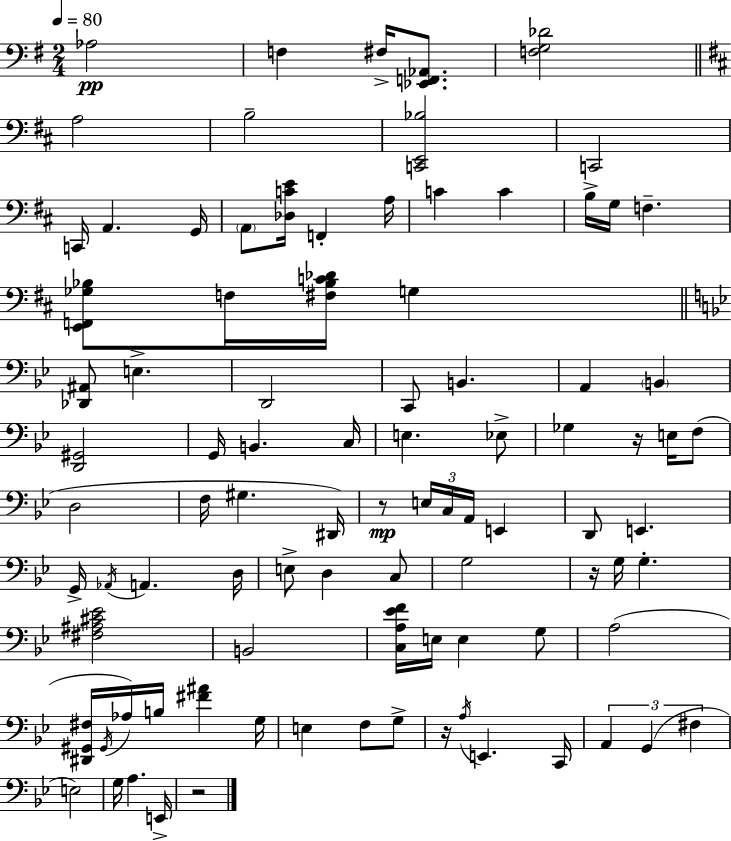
{
  \clef bass
  \numericTimeSignature
  \time 2/4
  \key g \major
  \tempo 4 = 80
  aes2\pp | f4 fis16-> <ees, f, aes,>8. | <f g des'>2 | \bar "||" \break \key d \major a2 | b2-- | <c, e, bes>2 | c,2 | \break c,16 a,4. g,16 | \parenthesize a,8 <des c' e'>16 f,4-. a16 | c'4 c'4 | b16-> g16 f4.-- | \break <e, f, ges bes>8 f16 <fis bes c' des'>16 g4 | \bar "||" \break \key bes \major <des, ais,>8 e4.-> | d,2 | c,8 b,4. | a,4 \parenthesize b,4 | \break <d, gis,>2 | g,16 b,4. c16 | e4. ees8-> | ges4 r16 e16 f8( | \break d2 | f16 gis4. dis,16) | r8\mp \tuplet 3/2 { e16 c16 a,16 } e,4 | d,8 e,4. | \break g,16-> \acciaccatura { aes,16 } a,4. d16 | e8-> d4 c8 | g2 | r16 g16 g4.-. | \break <fis ais cis' ees'>2 | b,2 | <c a ees' f'>16 e16 e4 g8 | a2( | \break <dis, gis, fis>16 \acciaccatura { gis,16 }) aes16 b16 <fis' ais'>4 g16 | e4 f8 g8-> | r16 \acciaccatura { a16 } e,4. c,16 | \tuplet 3/2 { a,4 g,4( fis4 } | \break e2) | g16 a4. e,16-> | r2 | \bar "|."
}